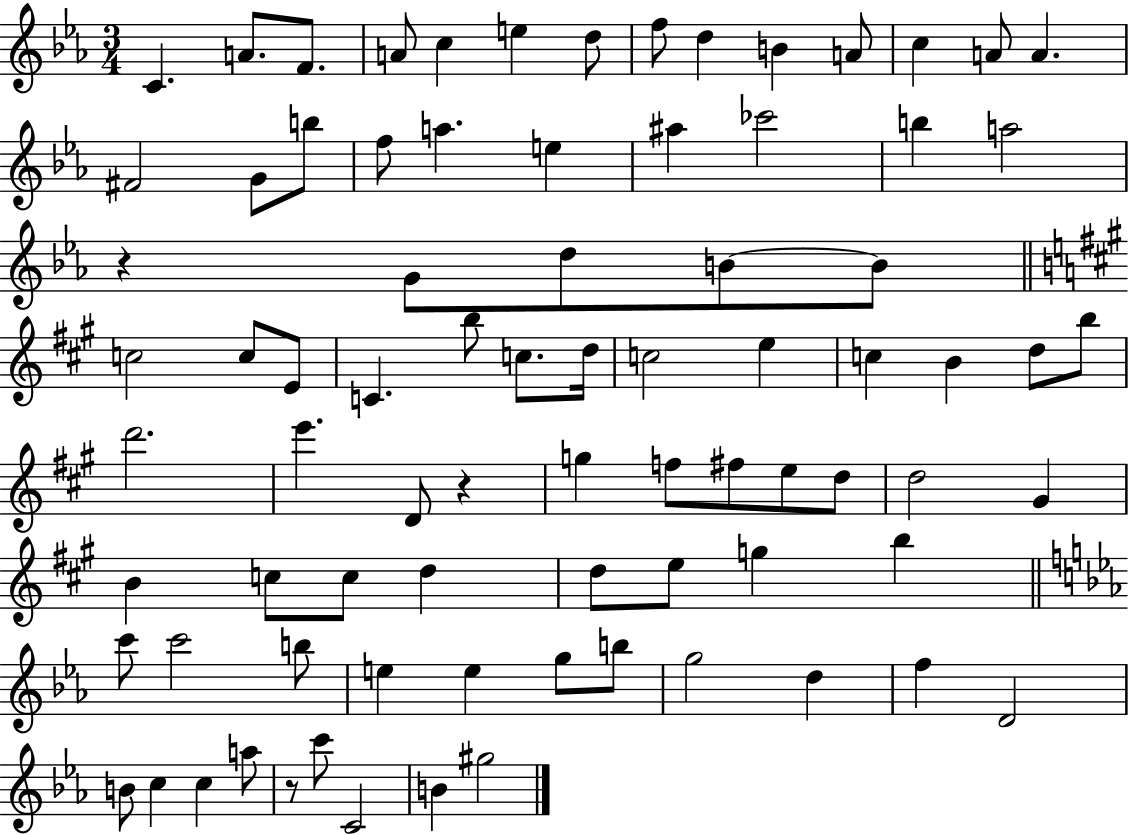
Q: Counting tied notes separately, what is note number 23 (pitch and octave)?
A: B5